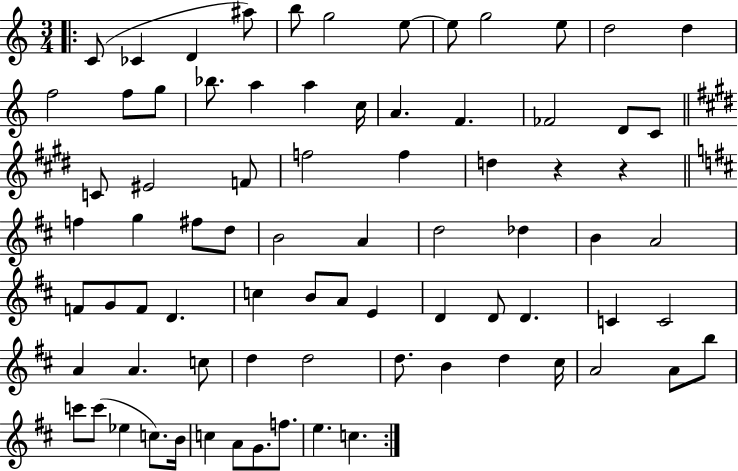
X:1
T:
M:3/4
L:1/8
K:C
|: (C _C2 D2 ^a) | b g4 e- | e g4 e | d4 d2 |
f4 f g | _b3/2 a2 a2 c/2 | A3 F3 | _F4 D C ||
K:E
=C ^E4 =F | =f4 =f2 | =d2 z2 z2 ||
K:Bm
=f2 g2 ^f d | B4 A2 | d4 _d2 | B2 A4 |
=F G =F D3 | =c2 B A E2 | D2 D D3 | =C2 =C4 |
A2 A3 =c | d2 d4 | d3/2 B2 d2 c/2 | A4 A b |
=c' (=c' _e2 =c3/2) B/2 | =c2 A G3/2 =f3/2 | e3 =c3 :|